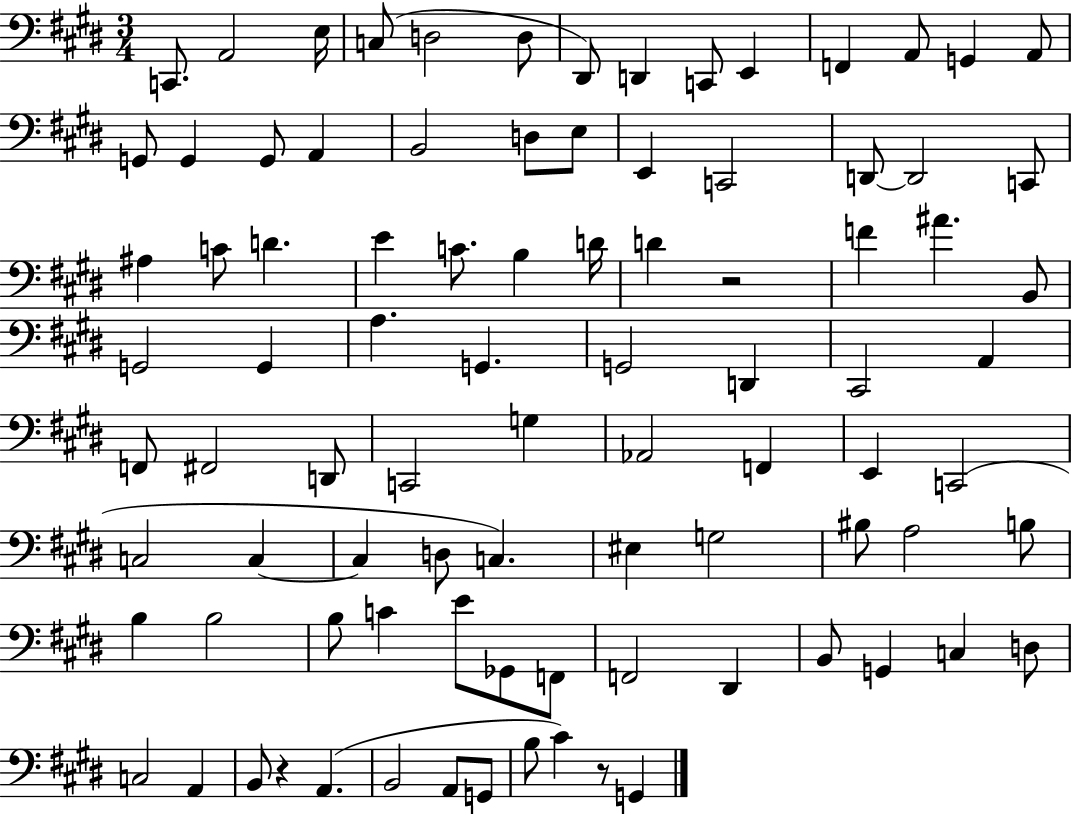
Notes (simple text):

C2/e. A2/h E3/s C3/e D3/h D3/e D#2/e D2/q C2/e E2/q F2/q A2/e G2/q A2/e G2/e G2/q G2/e A2/q B2/h D3/e E3/e E2/q C2/h D2/e D2/h C2/e A#3/q C4/e D4/q. E4/q C4/e. B3/q D4/s D4/q R/h F4/q A#4/q. B2/e G2/h G2/q A3/q. G2/q. G2/h D2/q C#2/h A2/q F2/e F#2/h D2/e C2/h G3/q Ab2/h F2/q E2/q C2/h C3/h C3/q C3/q D3/e C3/q. E#3/q G3/h B#3/e A3/h B3/e B3/q B3/h B3/e C4/q E4/e Gb2/e F2/e F2/h D#2/q B2/e G2/q C3/q D3/e C3/h A2/q B2/e R/q A2/q. B2/h A2/e G2/e B3/e C#4/q R/e G2/q